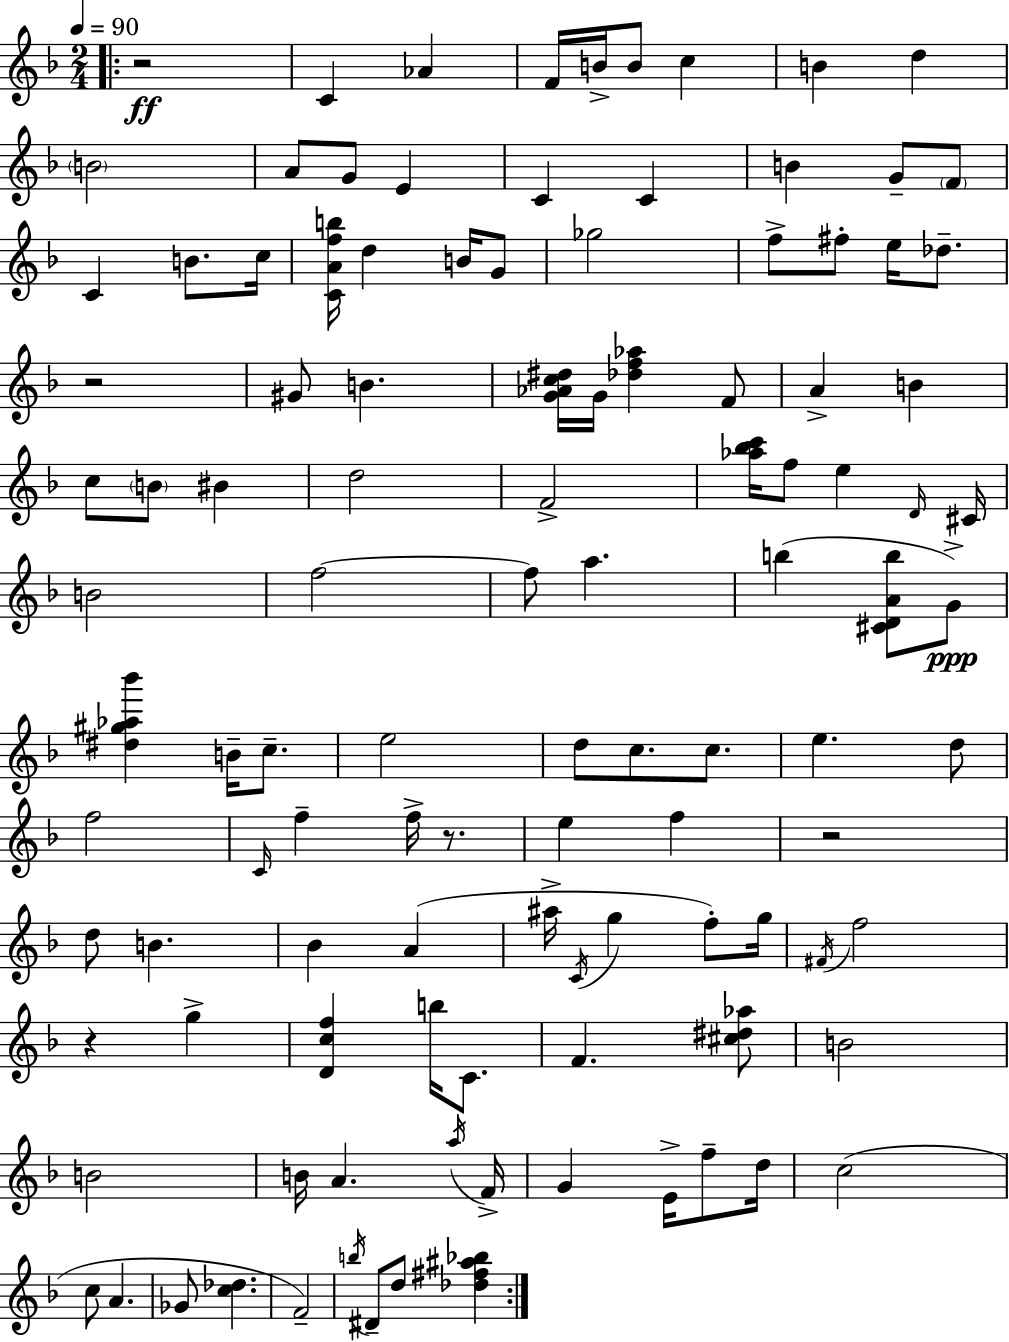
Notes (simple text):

R/h C4/q Ab4/q F4/s B4/s B4/e C5/q B4/q D5/q B4/h A4/e G4/e E4/q C4/q C4/q B4/q G4/e F4/e C4/q B4/e. C5/s [C4,A4,F5,B5]/s D5/q B4/s G4/e Gb5/h F5/e F#5/e E5/s Db5/e. R/h G#4/e B4/q. [G4,Ab4,C5,D#5]/s G4/s [Db5,F5,Ab5]/q F4/e A4/q B4/q C5/e B4/e B#4/q D5/h F4/h [Ab5,Bb5,C6]/s F5/e E5/q {D4/s} C#4/s B4/h F5/h F5/e A5/q. B5/q [C#4,D4,A4,B5]/e G4/e [D#5,G#5,Ab5,Bb6]/q B4/s C5/e. E5/h D5/e C5/e. C5/e. E5/q. D5/e F5/h {C4/s} F5/q F5/s R/e. E5/q F5/q R/h D5/e B4/q. Bb4/q A4/q A#5/s {C4/s} G5/q F5/e G5/s {F#4/s} F5/h R/q G5/q [D4,C5,F5]/q B5/s C4/e. F4/q. [C#5,D#5,Ab5]/e B4/h B4/h B4/s A4/q. {A5/s} F4/s G4/q E4/s F5/e D5/s C5/h C5/e A4/q. Gb4/e [C5,Db5]/q. F4/h {B5/s} D#4/e D5/e [Db5,F#5,A#5,Bb5]/q